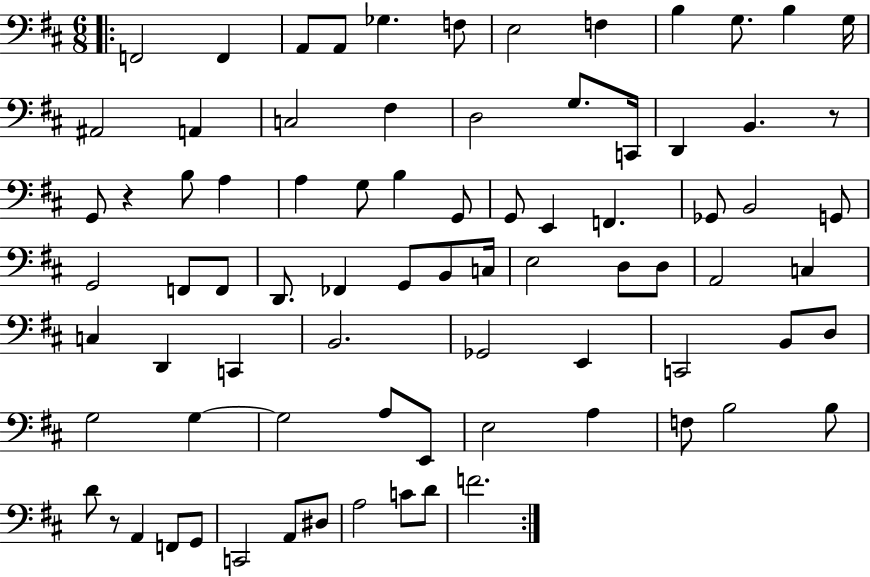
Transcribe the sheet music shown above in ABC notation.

X:1
T:
M:6/8
L:1/8
K:D clef=bass
|: =F,,4 =F,,2 | A,, A,, _G,3 =F, | E,4 =F,2 | B,2 G,3/2 B,2 G,/2 |
^A,,4 =A,,2 | =C,4 F,2 | D,4 G,3/2 =C,,/2 | D,,2 B,,3 z |
G,, z2 B, A,2 | A,2 G, B,2 G,, | G,, E,,2 =F,,3 | _G,, B,,4 =G,, |
G,,4 =F,, =F,, | D,,3/2 _F,,2 G,, B,, =C,/2 | E,4 D, D, | A,,4 =C,2 |
=C,2 D,,2 =C,,2 | B,,6 | _G,,4 E,,2 | =C,,4 B,, D, |
G,4 G,2- | G,4 A, E,, | E,4 A,2 | =F, B,4 B, |
D z A,,2 =F,, G,, | =C,,4 A,, ^D, | A,4 =C D | =F6 :|